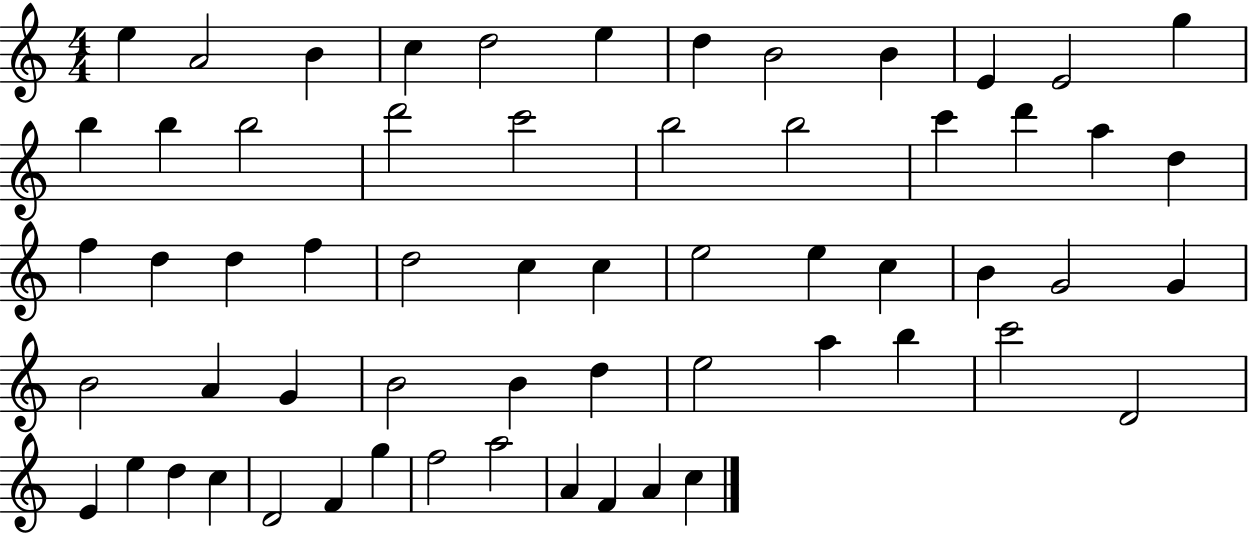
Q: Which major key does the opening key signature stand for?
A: C major